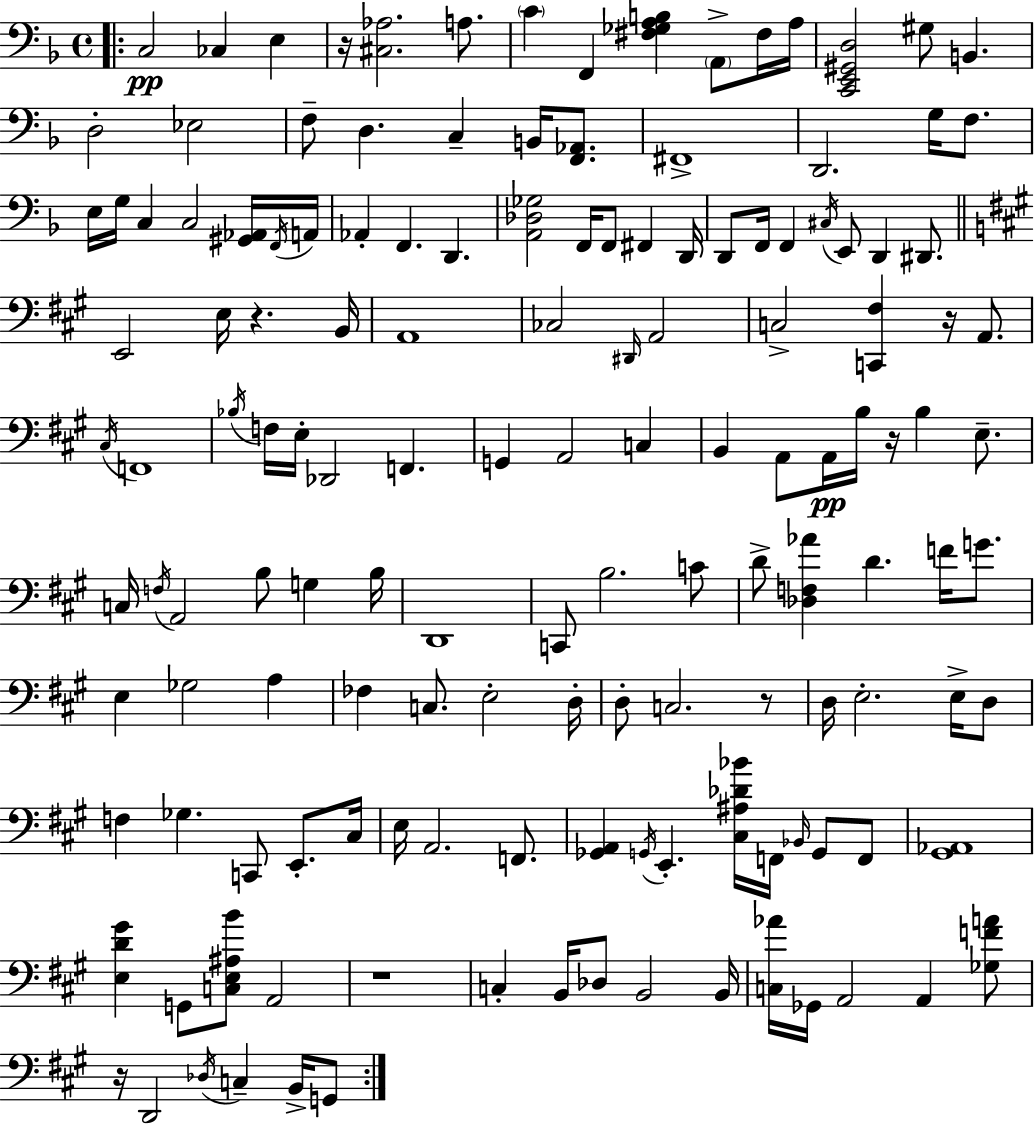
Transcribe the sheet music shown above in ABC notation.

X:1
T:
M:C
L:1/8
K:Dm clef=bass
|: !pp!C,4 _C,2 E,2 | z/2 [^C,_A,]6 =A,3/2 | C2 F,,2 [^F,_G,A,=B,]2 !accent!A,, ^F,/2 A,/2 | [C,,E,,^G,,D,]4 ^G, =B,,3 |
.D,4 _E,4 | !tenuto!F, D,3 !tenuto!C,2 =B,,/2 [F,,_A,,]3/2 | !accent!^F,,8 | D,,6 G,/2 F,3/2 |
E,/2 G,/2 C,2 C,4 [^G,,_A,,]/2 {/F,,/2} =A,,/2 | ._A,,2 F,,3 D,,3 | [A,,_D,_G,]4 F,,/2 F,, ^F,,2 =D,,/2 | D,, F,,/2 F,,2 {/^C,/2} E,, D,,2 ^D,,3/2 ||
K:A clef=bass
E,,4 E,/2 z3 B,,/2 | A,,8 | _C,4 {^D,,/2} A,,4 | !accent!=C,4 [=C,,F,]2 z/2 A,,3/2 |
{/C,/2} =F,,8 | {/_B,/2} =F,/2 .E,/2 _D,,4 =F,,3 | =G,,2 A,,4 =C,2 | B,,2 A,, !pp!A,,/2 B,/2 z/2 B,2 !tenuto!E,3/2 |
=C,/2 {/=F,/2} A,,4 B, =G,2 B,/2 | D,,8 | =C,, B,6 =C | !accent!D [_D,=F,_A]2 =D3 =F/2 =G3/2 |
E,2 _G,4 A,2 | _F,2 =C,3/2 .E,4 .D,/2 | .D, =C,6 z | D,/2 .E,6 !accent!E,/2 D, |
=F,2 _G,3 =C,, .E,,3/2 ^C,/2 | E,/2 A,,6 =F,,3/2 | [_G,,A,,]2 {/=G,,/2} .E,,3 [C,^A,_D_B]/2 =F,,/2 {_B,,/2} =G,, =F,, | [G,,_A,,]8 |
[E,DG]2 =G,, [=C,E,^A,B] =A,,4 | z8 | .=C,2 B,,/2 _D, B,,4 B,,/2 | [=C,_A]/2 _G,,/2 =A,,4 =A,,2 [_G,=F=A] |
z/2 D,,4 {/_D,/2} !tenuto!=C,2 !accent!B,,/2 =G,, :|